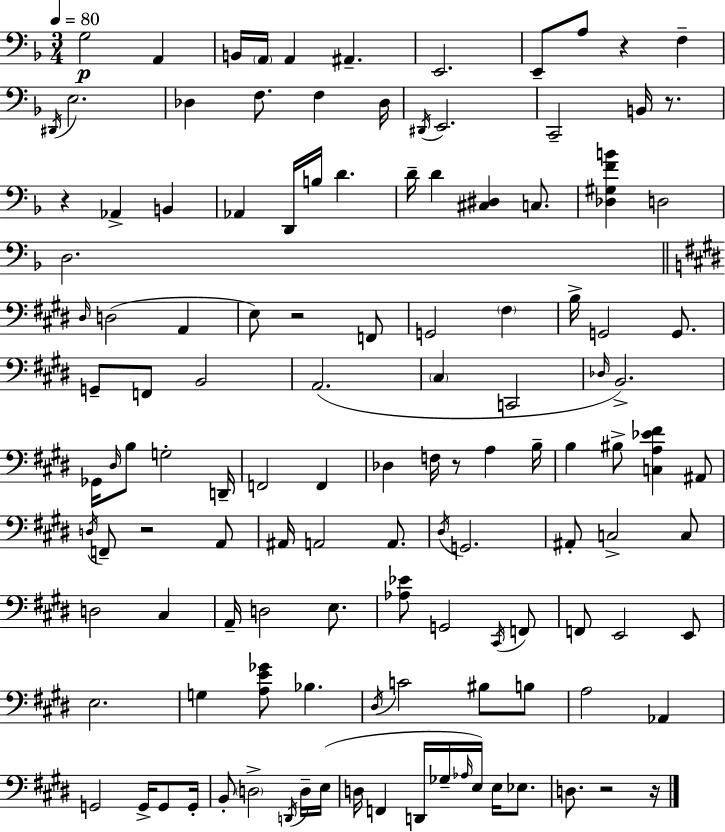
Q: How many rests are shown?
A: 8